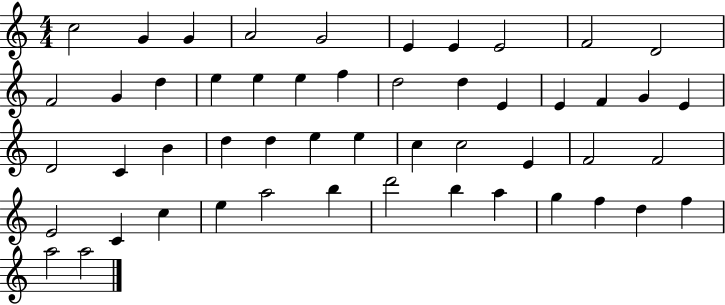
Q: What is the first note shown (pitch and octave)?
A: C5